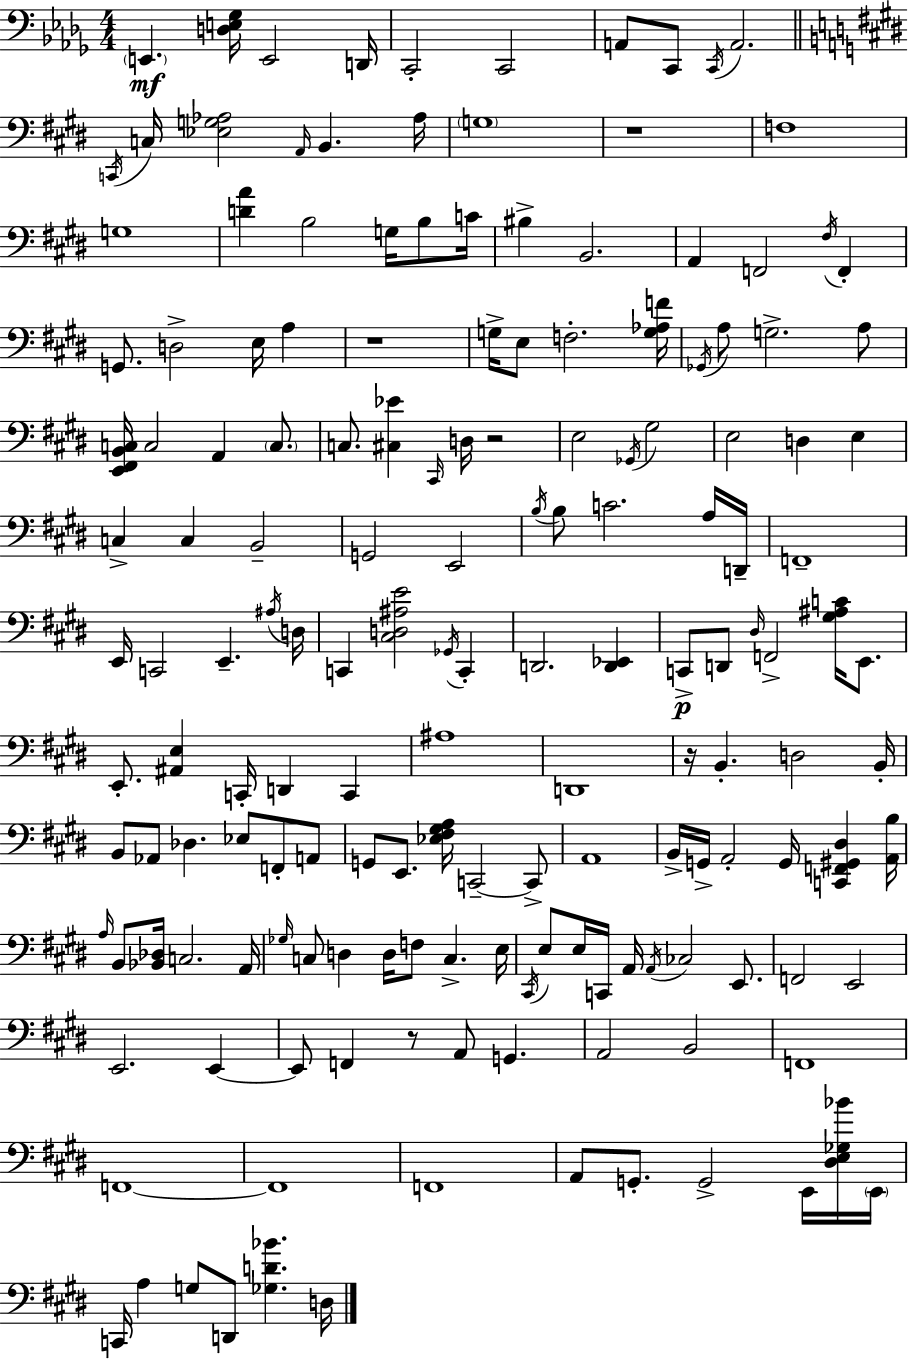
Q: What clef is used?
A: bass